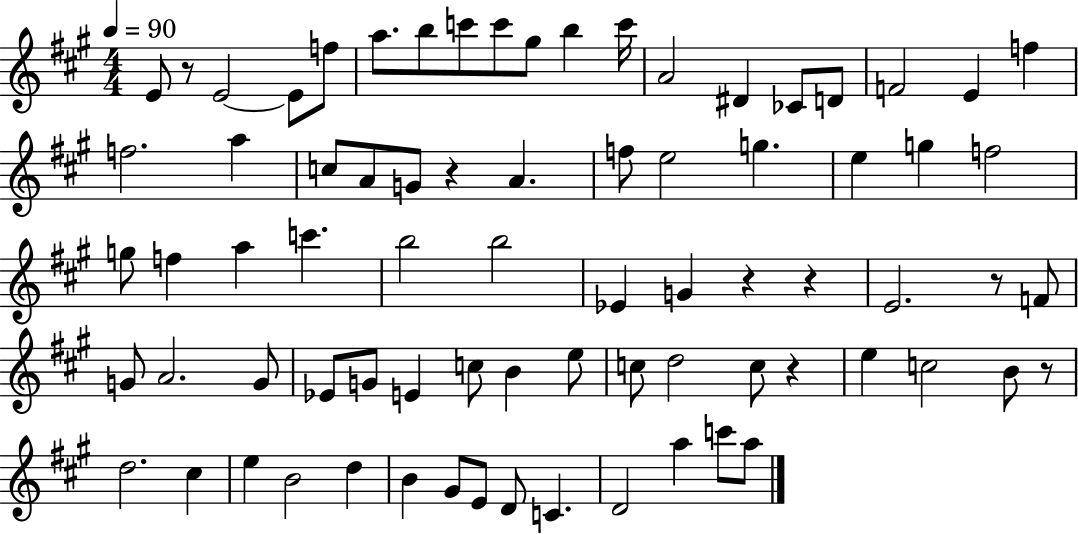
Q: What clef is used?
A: treble